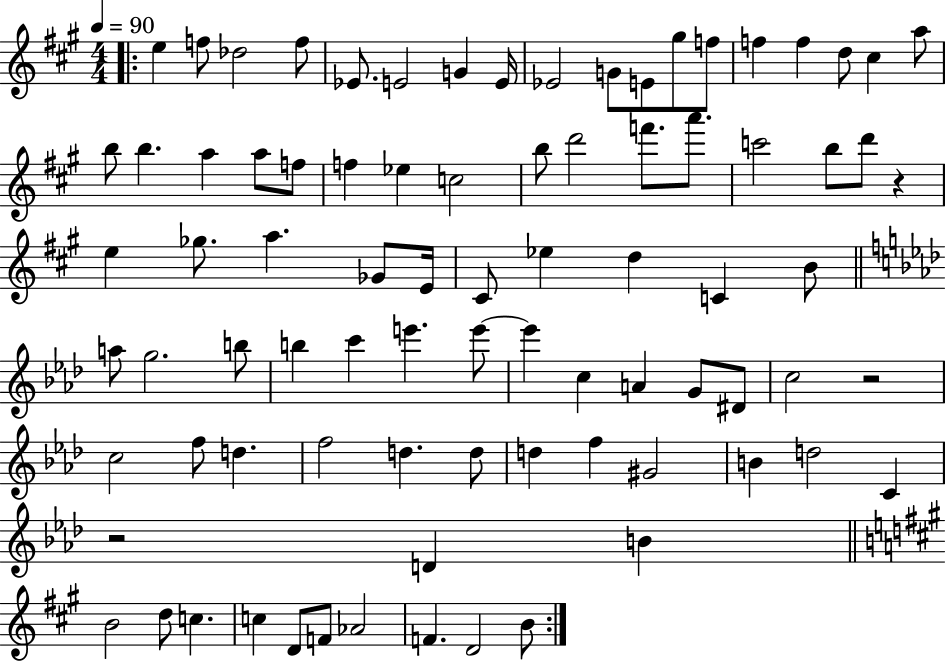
X:1
T:
M:4/4
L:1/8
Q:1/4=90
K:A
|: e2 =f _d4 =f | _E3/2 =E4 =G2 =E/2 | _E4 =G =E ^g =f | =f2 =f2 d c2 a |
b b3 a2 a =f | =f2 _e2 =c4 | b d'4 =f'3/2 a'3/2 | =c'4 b d' z2 |
e2 _g3/2 a3 _G E/2 | C _e2 d2 =C2 B ||
K:Fm
=a g6 =b | =b2 c'2 =e'3 =e'- | =e'2 c2 =A2 G ^D | c4 z4 |
c4 f =d3 | f4 =d3 =d | =d2 f2 ^G4 | =B2 =d4 C2 |
z4 =D2 =B2 ||
K:A
B4 d =c3 | =c2 D =F _A4 | =F3 D4 B :|